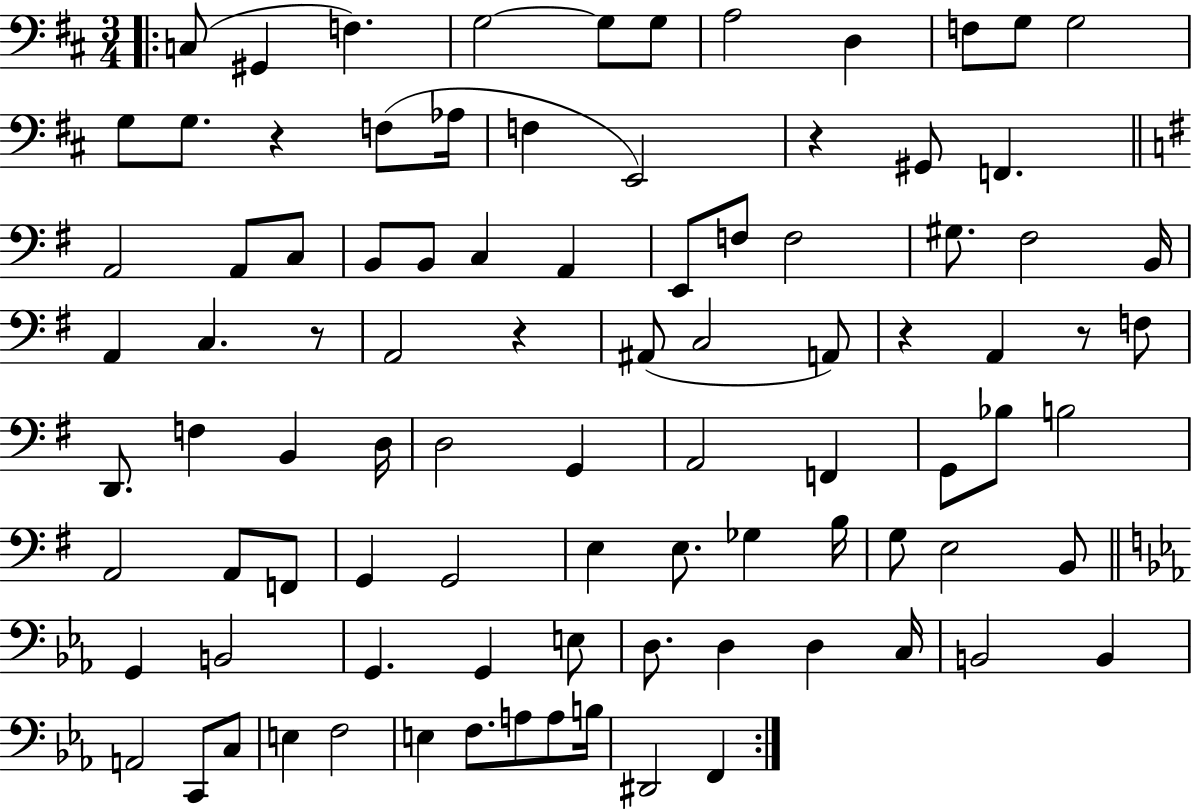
C3/e G#2/q F3/q. G3/h G3/e G3/e A3/h D3/q F3/e G3/e G3/h G3/e G3/e. R/q F3/e Ab3/s F3/q E2/h R/q G#2/e F2/q. A2/h A2/e C3/e B2/e B2/e C3/q A2/q E2/e F3/e F3/h G#3/e. F#3/h B2/s A2/q C3/q. R/e A2/h R/q A#2/e C3/h A2/e R/q A2/q R/e F3/e D2/e. F3/q B2/q D3/s D3/h G2/q A2/h F2/q G2/e Bb3/e B3/h A2/h A2/e F2/e G2/q G2/h E3/q E3/e. Gb3/q B3/s G3/e E3/h B2/e G2/q B2/h G2/q. G2/q E3/e D3/e. D3/q D3/q C3/s B2/h B2/q A2/h C2/e C3/e E3/q F3/h E3/q F3/e. A3/e A3/e B3/s D#2/h F2/q